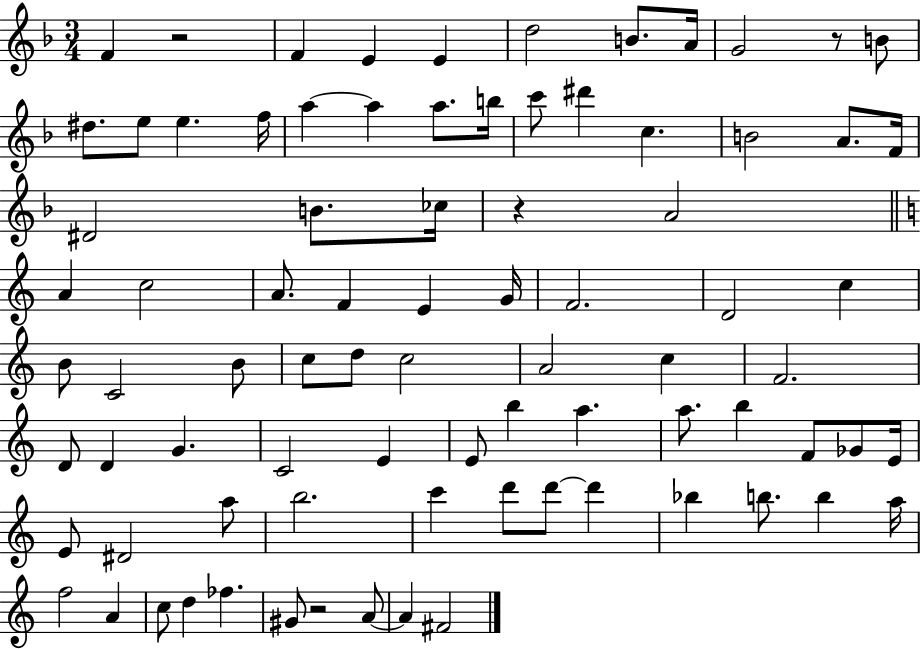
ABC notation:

X:1
T:
M:3/4
L:1/8
K:F
F2 z4 | F2 E2 E2 | d4 =B3/2 A/2 | G4 z =B |
^d3/2 e e3 f/2 | a2- a2 a3/2 =b/2 | c' ^d'2 c3 | =B4 A3/2 F/2 |
^D4 =B3/2 _c/2 | z2 A4 ||
K:C
A2 c4 | A3/2 F2 E2 G/2 | F6 | D4 c2 |
B C4 B | c d c4 | A4 c2 | F6 |
D D2 G3 | C4 E2 | E b2 a3 | a3/2 b2 F _G E/2 |
E ^D4 a | b6 | c'2 d' d'- d'2 | _b2 =b3/2 =b2 a/2 |
f4 A2 | c d2 _f3 | ^G z4 A- | A2 ^F4 |]